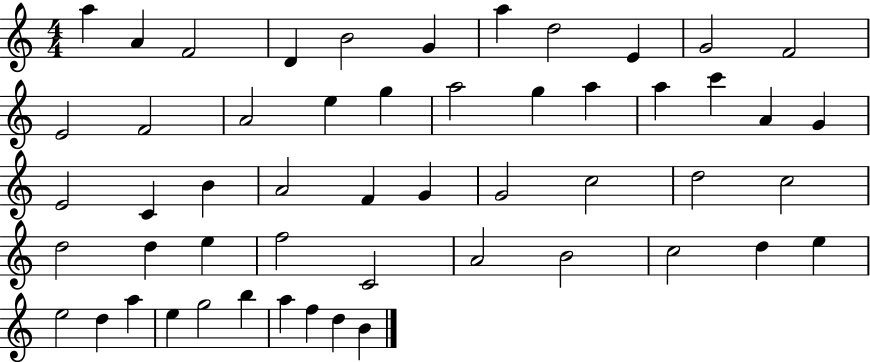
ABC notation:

X:1
T:
M:4/4
L:1/8
K:C
a2 A2 F4 | D2 B4 G2 | a2 d4 E2 | G4 F4 |
E4 F4 | A4 e2 g2 | a4 g2 a2 | a2 c'2 A2 G2 |
E4 C2 B2 | A4 F2 G2 | G4 c4 | d4 c4 |
d4 d2 e2 | f4 C4 | A4 B4 | c4 d2 e2 |
e4 d2 a2 | e2 g4 b2 | a2 f2 d2 B2 |]